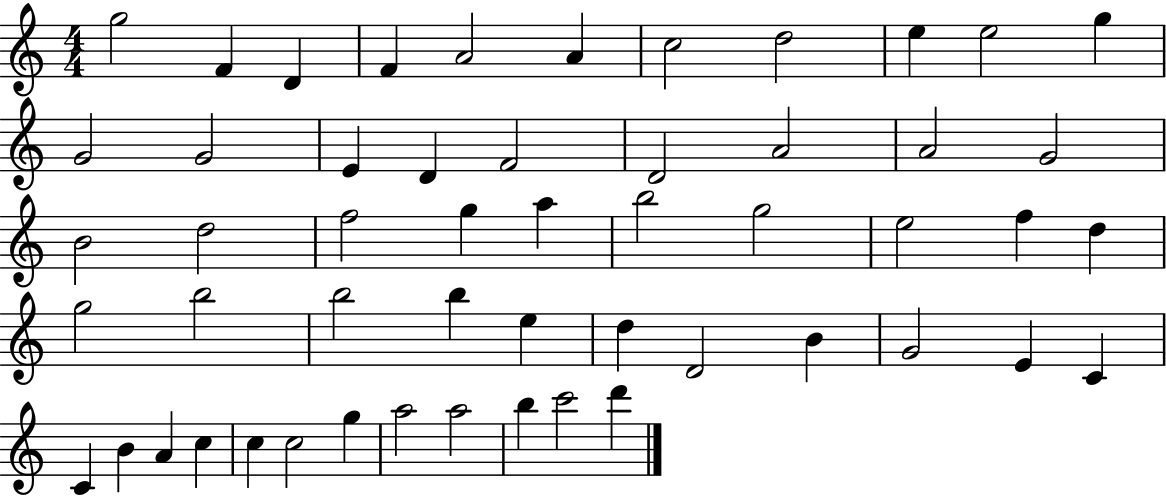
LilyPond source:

{
  \clef treble
  \numericTimeSignature
  \time 4/4
  \key c \major
  g''2 f'4 d'4 | f'4 a'2 a'4 | c''2 d''2 | e''4 e''2 g''4 | \break g'2 g'2 | e'4 d'4 f'2 | d'2 a'2 | a'2 g'2 | \break b'2 d''2 | f''2 g''4 a''4 | b''2 g''2 | e''2 f''4 d''4 | \break g''2 b''2 | b''2 b''4 e''4 | d''4 d'2 b'4 | g'2 e'4 c'4 | \break c'4 b'4 a'4 c''4 | c''4 c''2 g''4 | a''2 a''2 | b''4 c'''2 d'''4 | \break \bar "|."
}